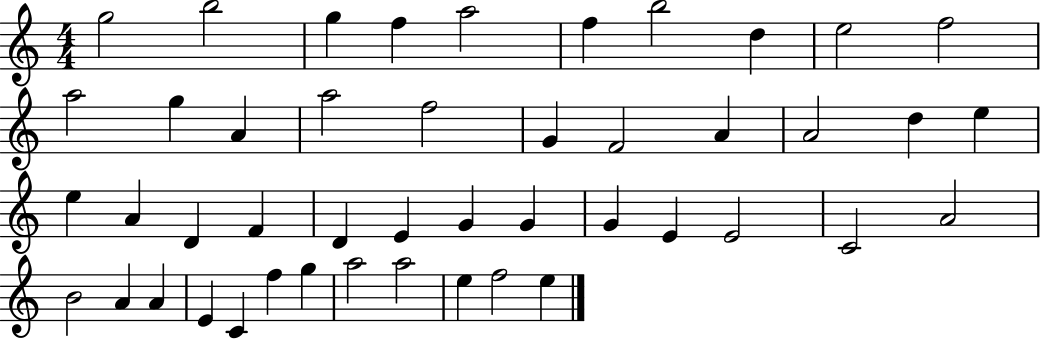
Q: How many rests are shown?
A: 0